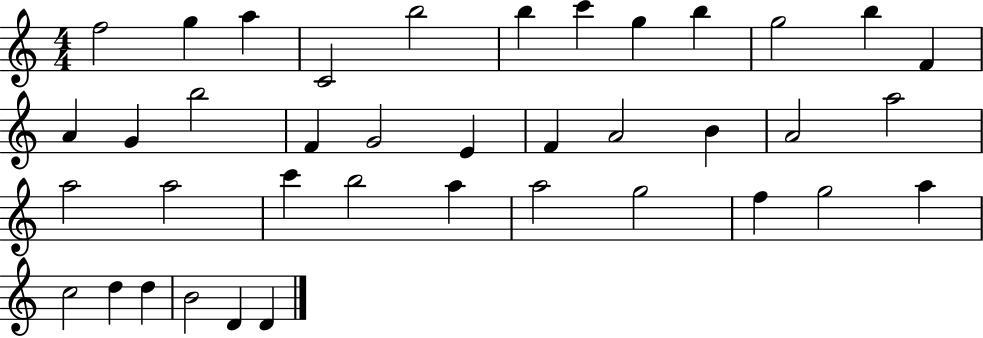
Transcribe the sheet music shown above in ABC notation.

X:1
T:
M:4/4
L:1/8
K:C
f4 g2 a2 | C4 b4 | b2 c'2 g2 b2 | g4 b2 F2 |
A2 G2 b4 | F2 G4 E2 | F2 A4 B2 | A4 a4 |
a4 a4 | c'2 b4 a2 | a4 g4 | f2 g4 a2 |
c4 d2 d2 | B4 D2 D2 |]